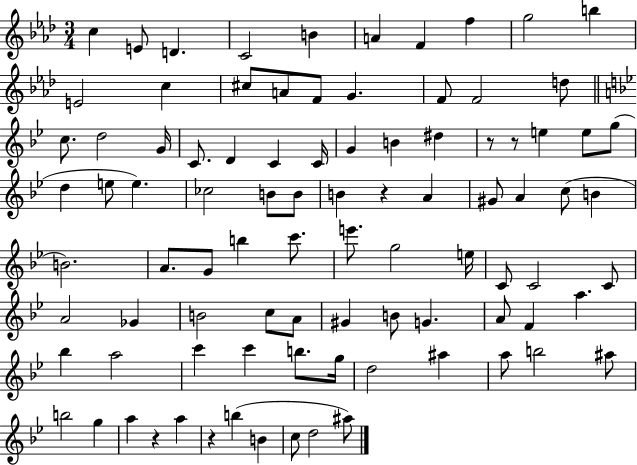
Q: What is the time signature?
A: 3/4